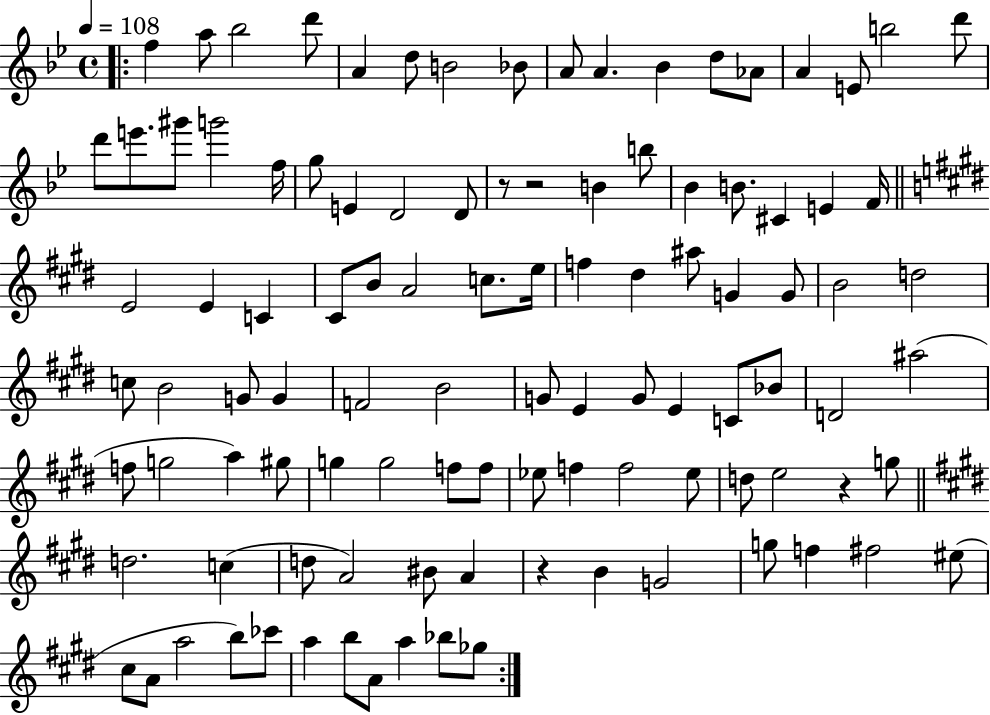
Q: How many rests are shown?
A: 4